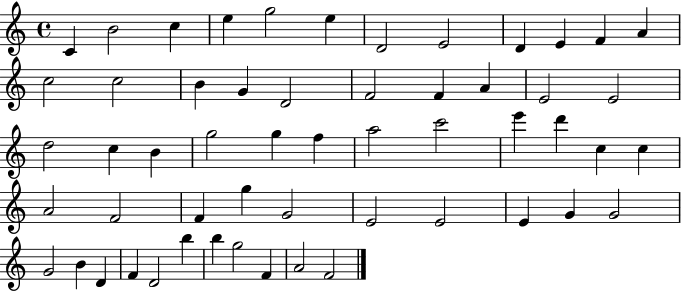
C4/q B4/h C5/q E5/q G5/h E5/q D4/h E4/h D4/q E4/q F4/q A4/q C5/h C5/h B4/q G4/q D4/h F4/h F4/q A4/q E4/h E4/h D5/h C5/q B4/q G5/h G5/q F5/q A5/h C6/h E6/q D6/q C5/q C5/q A4/h F4/h F4/q G5/q G4/h E4/h E4/h E4/q G4/q G4/h G4/h B4/q D4/q F4/q D4/h B5/q B5/q G5/h F4/q A4/h F4/h